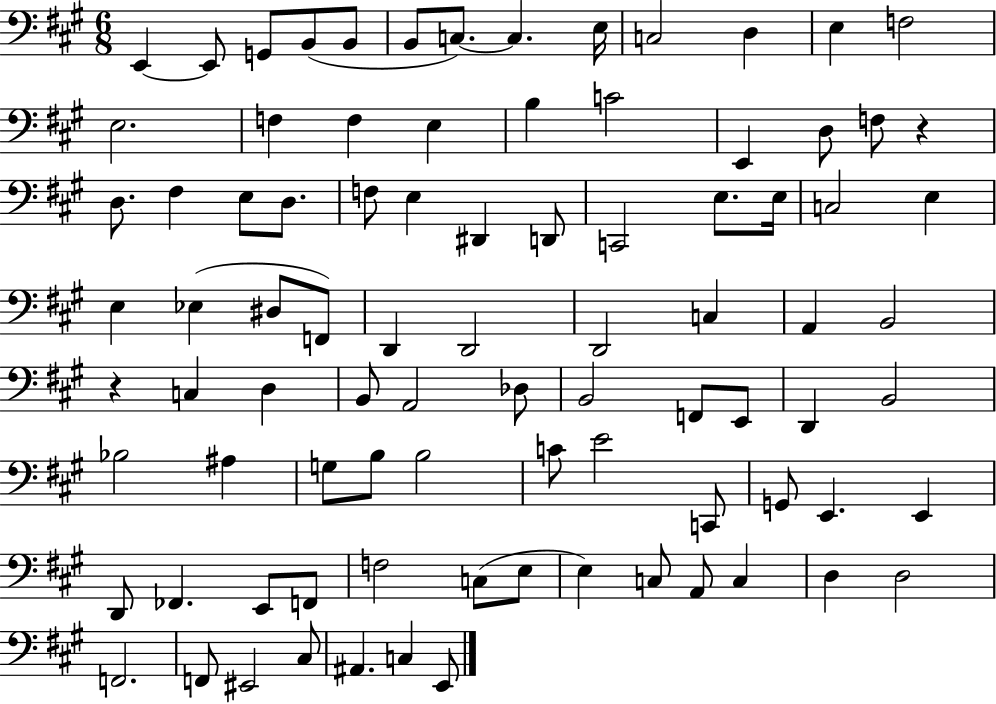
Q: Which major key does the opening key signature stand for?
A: A major